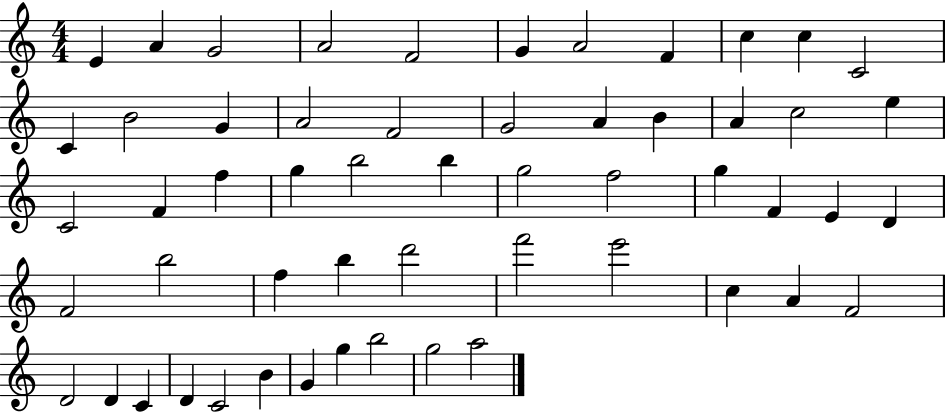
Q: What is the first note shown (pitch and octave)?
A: E4